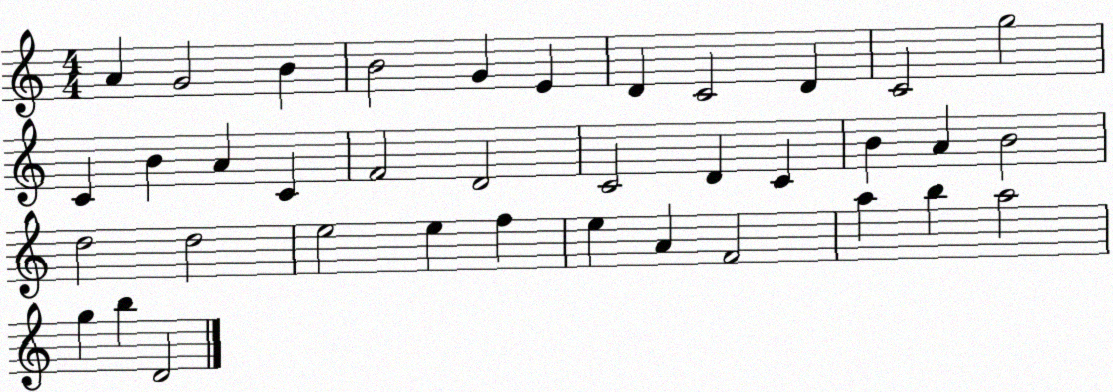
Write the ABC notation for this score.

X:1
T:
M:4/4
L:1/8
K:C
A2 G4 B2 | B4 G2 E2 | D2 C4 D2 | C4 g4 |
C2 B2 A2 C2 | F4 D4 | C4 D2 C2 | B2 A2 B4 |
d4 d4 | e4 e2 f2 | e2 A2 F4 | a2 b2 a4 |
g2 b2 D4 |]